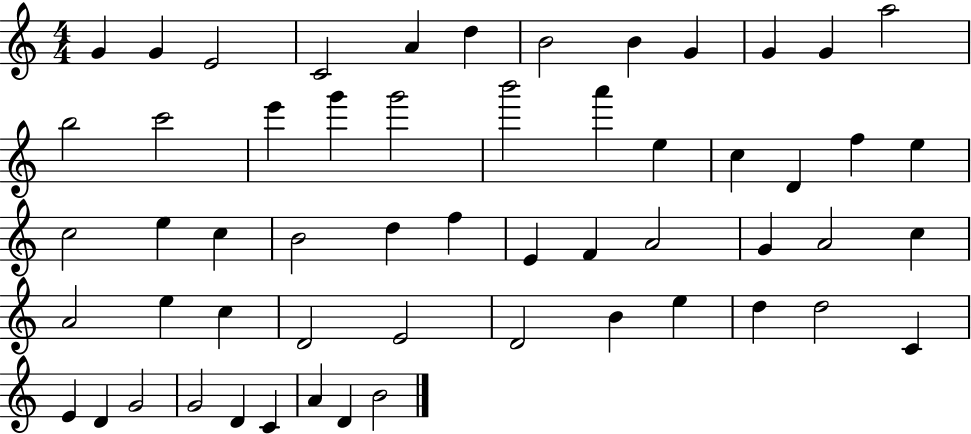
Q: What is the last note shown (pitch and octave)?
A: B4